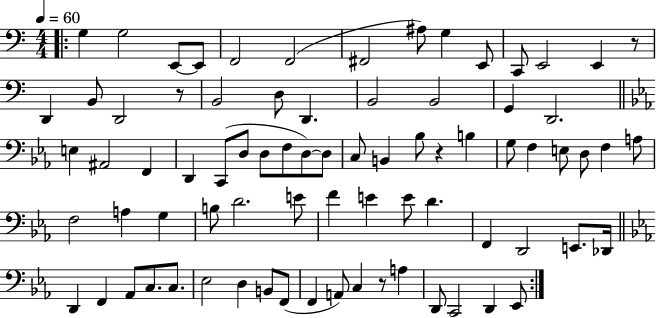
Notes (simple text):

G3/q G3/h E2/e E2/e F2/h F2/h F#2/h A#3/e G3/q E2/e C2/e E2/h E2/q R/e D2/q B2/e D2/h R/e B2/h D3/e D2/q. B2/h B2/h G2/q D2/h. E3/q A#2/h F2/q D2/q C2/e D3/e D3/e F3/e D3/e D3/e C3/e B2/q Bb3/e R/q B3/q G3/e F3/q E3/e D3/e F3/q A3/e F3/h A3/q G3/q B3/e D4/h. E4/e F4/q E4/q E4/e D4/q. F2/q D2/h E2/e. Db2/s D2/q F2/q Ab2/e C3/e. C3/e. Eb3/h D3/q B2/e F2/e F2/q A2/e C3/q R/e A3/q D2/e C2/h D2/q Eb2/e